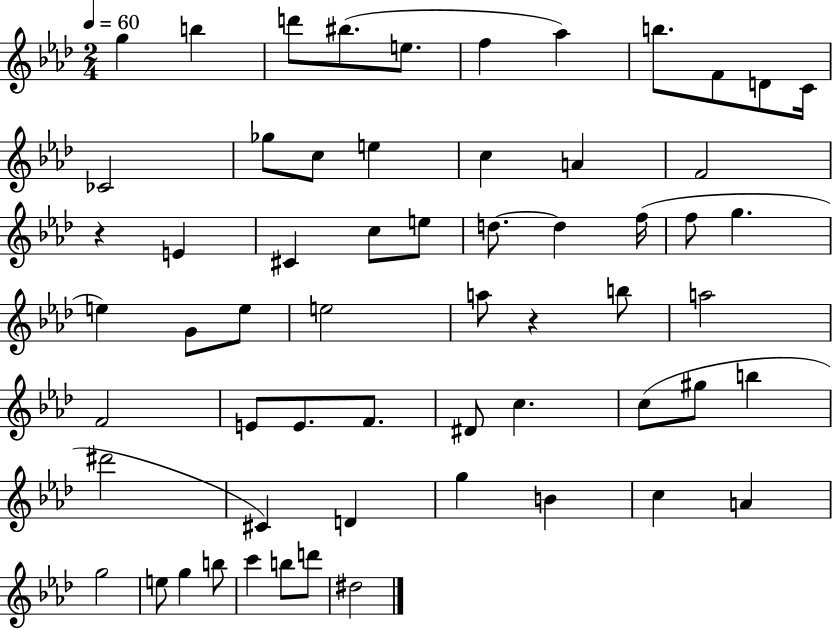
{
  \clef treble
  \numericTimeSignature
  \time 2/4
  \key aes \major
  \tempo 4 = 60
  g''4 b''4 | d'''8 bis''8.( e''8. | f''4 aes''4) | b''8. f'8 d'8 c'16 | \break ces'2 | ges''8 c''8 e''4 | c''4 a'4 | f'2 | \break r4 e'4 | cis'4 c''8 e''8 | d''8.~ d''4 f''16( | f''8 g''4. | \break e''4) g'8 e''8 | e''2 | a''8 r4 b''8 | a''2 | \break f'2 | e'8 e'8. f'8. | dis'8 c''4. | c''8( gis''8 b''4 | \break dis'''2 | cis'4) d'4 | g''4 b'4 | c''4 a'4 | \break g''2 | e''8 g''4 b''8 | c'''4 b''8 d'''8 | dis''2 | \break \bar "|."
}